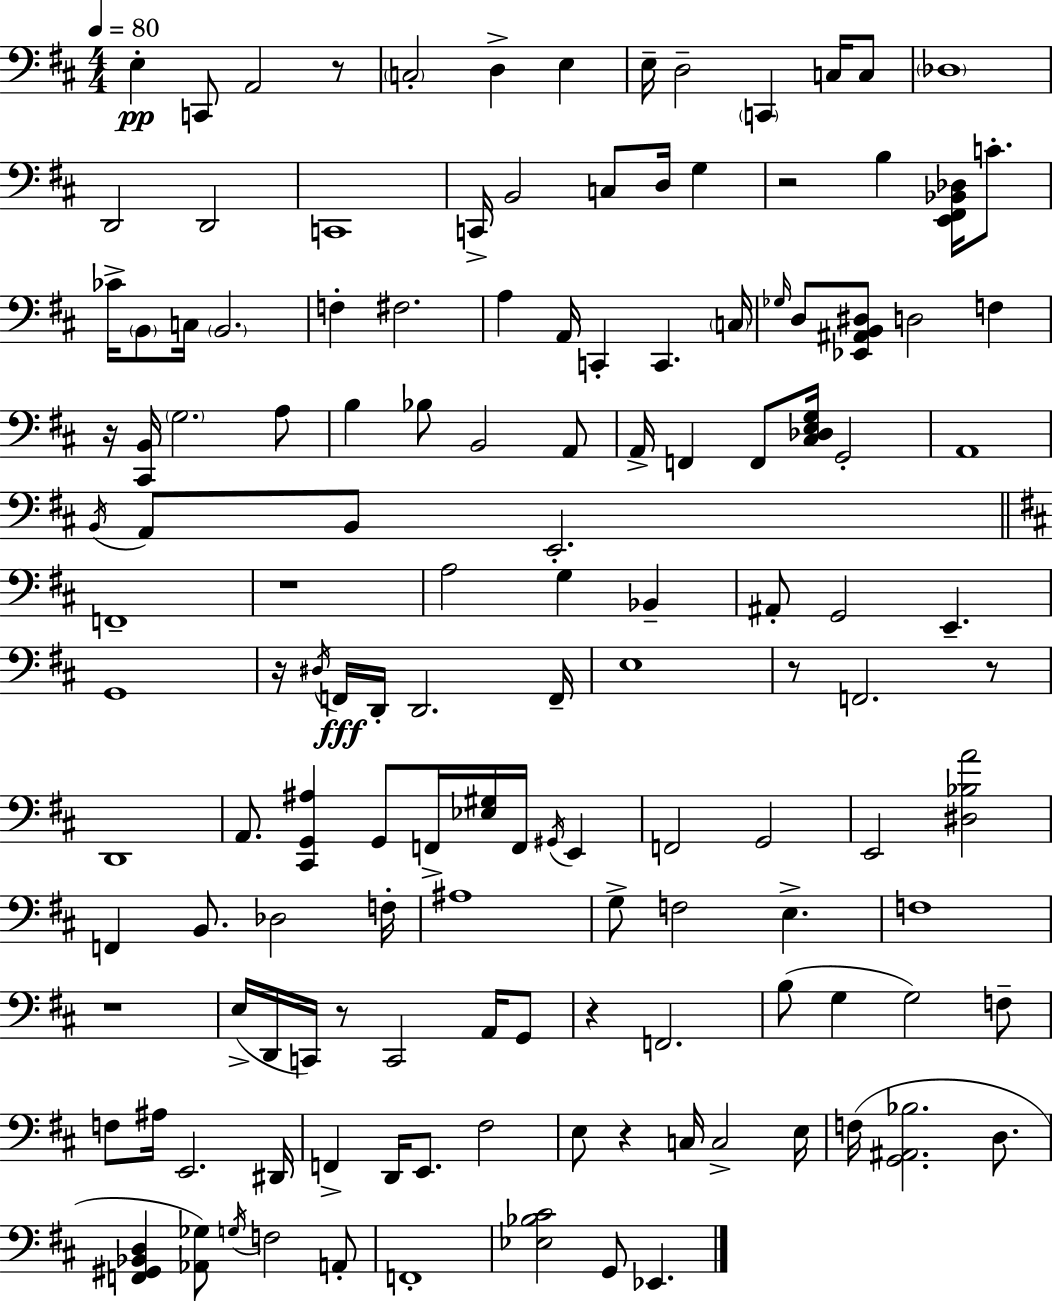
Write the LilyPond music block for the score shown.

{
  \clef bass
  \numericTimeSignature
  \time 4/4
  \key d \major
  \tempo 4 = 80
  e4-.\pp c,8 a,2 r8 | \parenthesize c2-. d4-> e4 | e16-- d2-- \parenthesize c,4 c16 c8 | \parenthesize des1 | \break d,2 d,2 | c,1 | c,16-> b,2 c8 d16 g4 | r2 b4 <e, fis, bes, des>16 c'8.-. | \break ces'16-> \parenthesize b,8 c16 \parenthesize b,2. | f4-. fis2. | a4 a,16 c,4-. c,4. \parenthesize c16 | \grace { ges16 } d8 <ees, ais, b, dis>8 d2 f4 | \break r16 <cis, b,>16 \parenthesize g2. a8 | b4 bes8 b,2 a,8 | a,16-> f,4 f,8 <cis des e g>16 g,2-. | a,1 | \break \acciaccatura { b,16 } a,8 b,8 e,2.-. | \bar "||" \break \key d \major f,1-- | r1 | a2 g4 bes,4-- | ais,8-. g,2 e,4.-- | \break g,1 | r16 \acciaccatura { dis16 }\fff f,16 d,16-. d,2. f,16-- | e1 | r8 f,2. r8 | \break d,1 | a,8. <cis, g, ais>4 g,8 f,16-> <ees gis>16 f,16 \acciaccatura { gis,16 } e,4 | f,2 g,2 | e,2 <dis bes a'>2 | \break f,4 b,8. des2 f16-. | ais1 | g8-> f2 e4.-> | f1 | \break r1 | e16->( d,16 c,16) r8 c,2 a,16 g,8 | r4 f,2. | b8( g4 g2) f8-- | \break f8 ais16 e,2. dis,16 | f,4-> d,16 e,8. fis2 | e8 r4 c16 c2-> e16 | f16( <g, ais, bes>2. d8. | \break <f, gis, bes, d>4 <aes, ges>8) \acciaccatura { g16 } f2 a,8-. | f,1-. | <ees bes cis'>2 g,8 ees,4. | \bar "|."
}